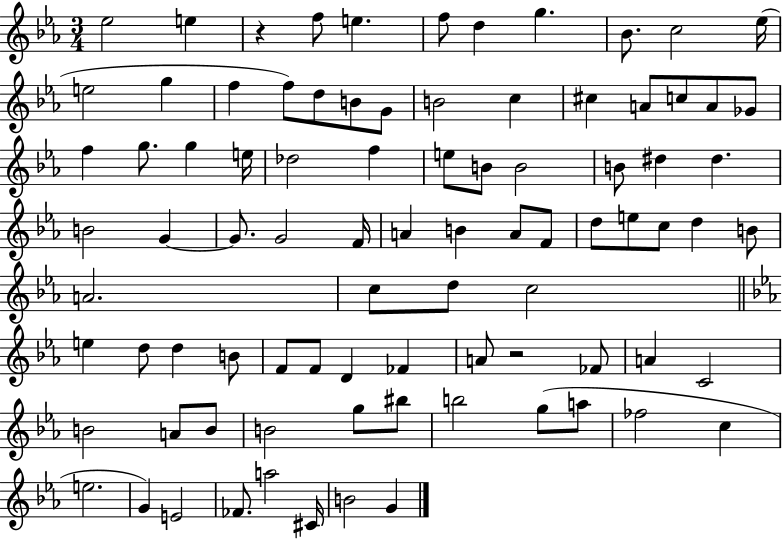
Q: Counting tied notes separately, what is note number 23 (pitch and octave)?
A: A4